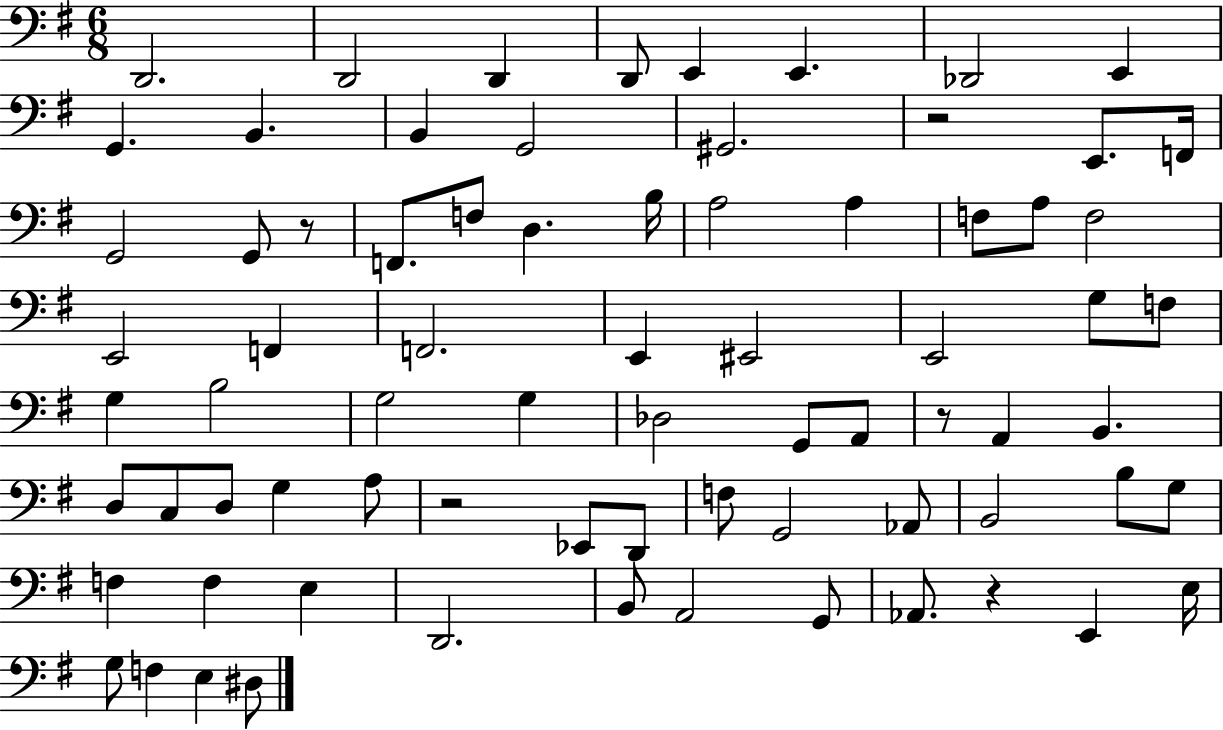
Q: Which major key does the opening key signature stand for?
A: G major